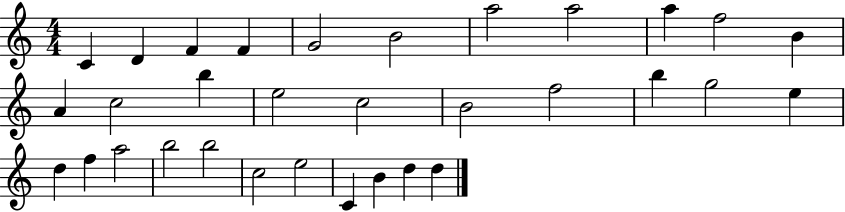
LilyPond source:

{
  \clef treble
  \numericTimeSignature
  \time 4/4
  \key c \major
  c'4 d'4 f'4 f'4 | g'2 b'2 | a''2 a''2 | a''4 f''2 b'4 | \break a'4 c''2 b''4 | e''2 c''2 | b'2 f''2 | b''4 g''2 e''4 | \break d''4 f''4 a''2 | b''2 b''2 | c''2 e''2 | c'4 b'4 d''4 d''4 | \break \bar "|."
}